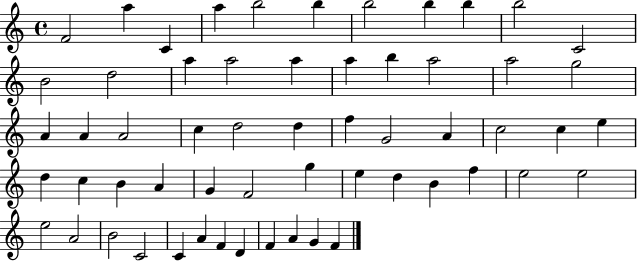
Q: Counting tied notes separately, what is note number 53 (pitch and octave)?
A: F4